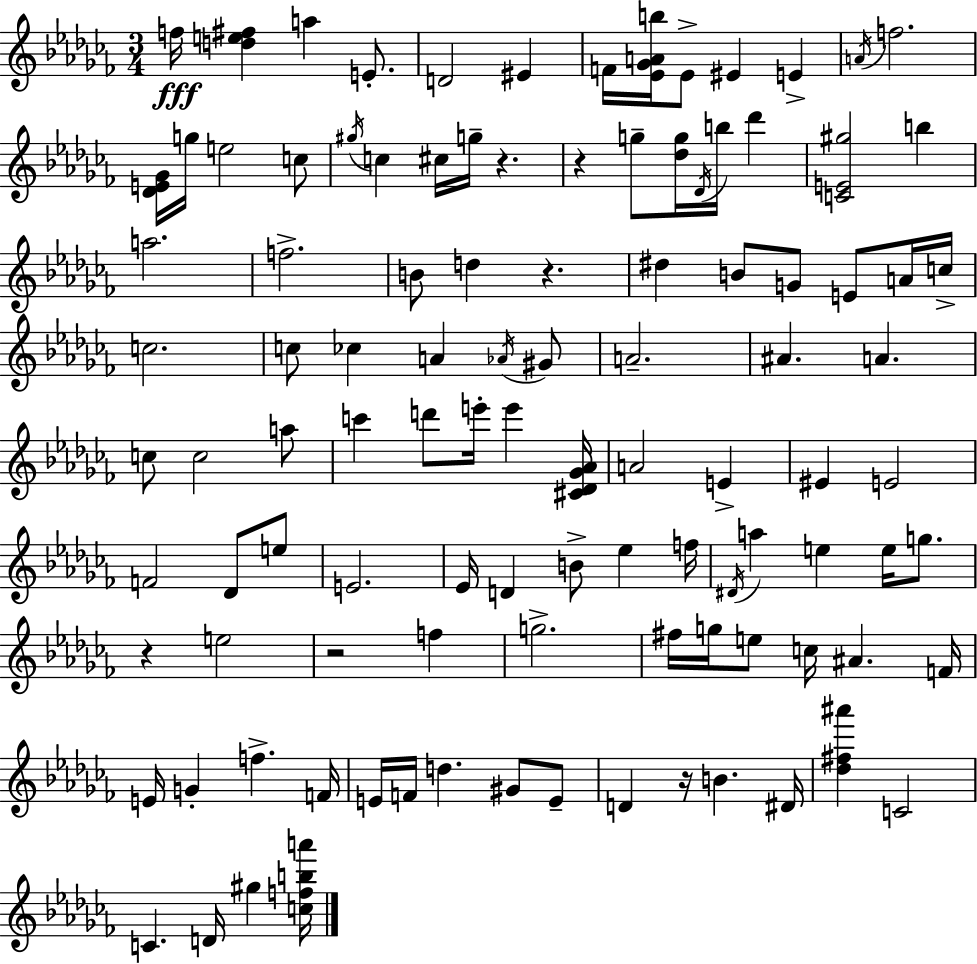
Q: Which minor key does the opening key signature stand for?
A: Ab minor